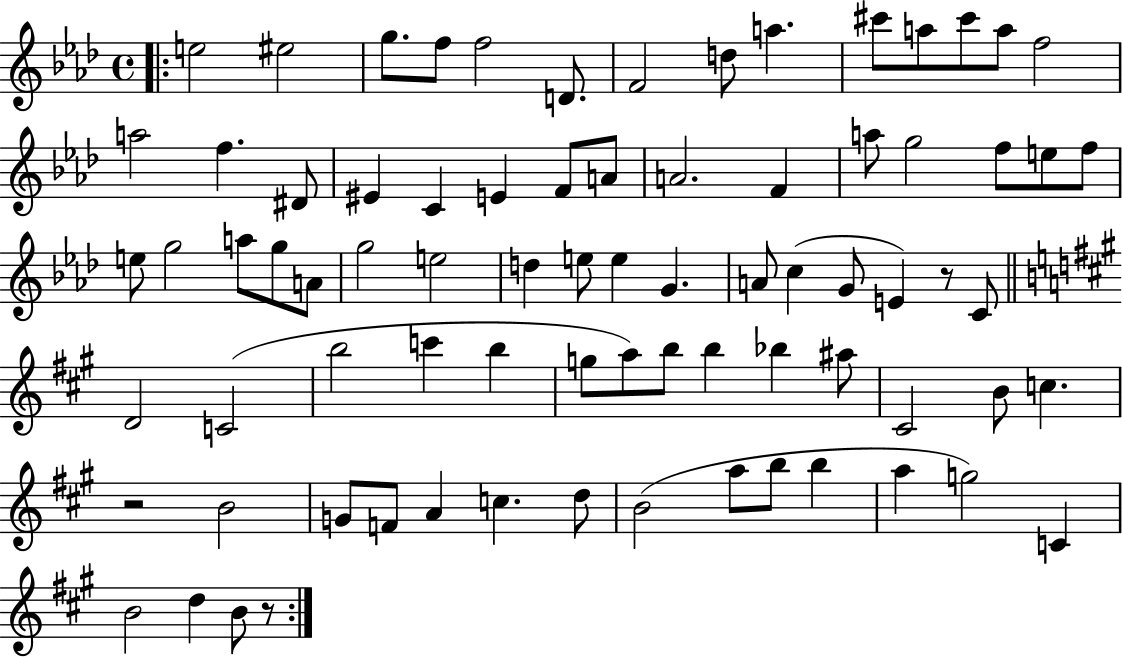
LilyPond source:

{
  \clef treble
  \time 4/4
  \defaultTimeSignature
  \key aes \major
  \repeat volta 2 { \bar ".|:" e''2 eis''2 | g''8. f''8 f''2 d'8. | f'2 d''8 a''4. | cis'''8 a''8 cis'''8 a''8 f''2 | \break a''2 f''4. dis'8 | eis'4 c'4 e'4 f'8 a'8 | a'2. f'4 | a''8 g''2 f''8 e''8 f''8 | \break e''8 g''2 a''8 g''8 a'8 | g''2 e''2 | d''4 e''8 e''4 g'4. | a'8 c''4( g'8 e'4) r8 c'8 | \break \bar "||" \break \key a \major d'2 c'2( | b''2 c'''4 b''4 | g''8 a''8) b''8 b''4 bes''4 ais''8 | cis'2 b'8 c''4. | \break r2 b'2 | g'8 f'8 a'4 c''4. d''8 | b'2( a''8 b''8 b''4 | a''4 g''2) c'4 | \break b'2 d''4 b'8 r8 | }
}